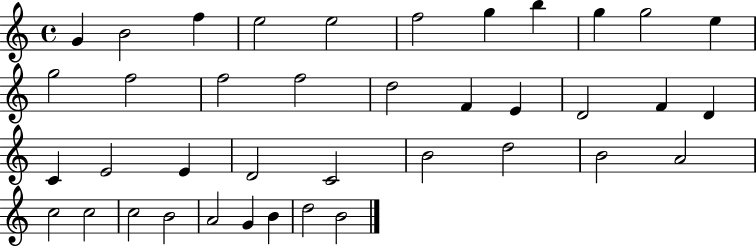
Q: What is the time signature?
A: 4/4